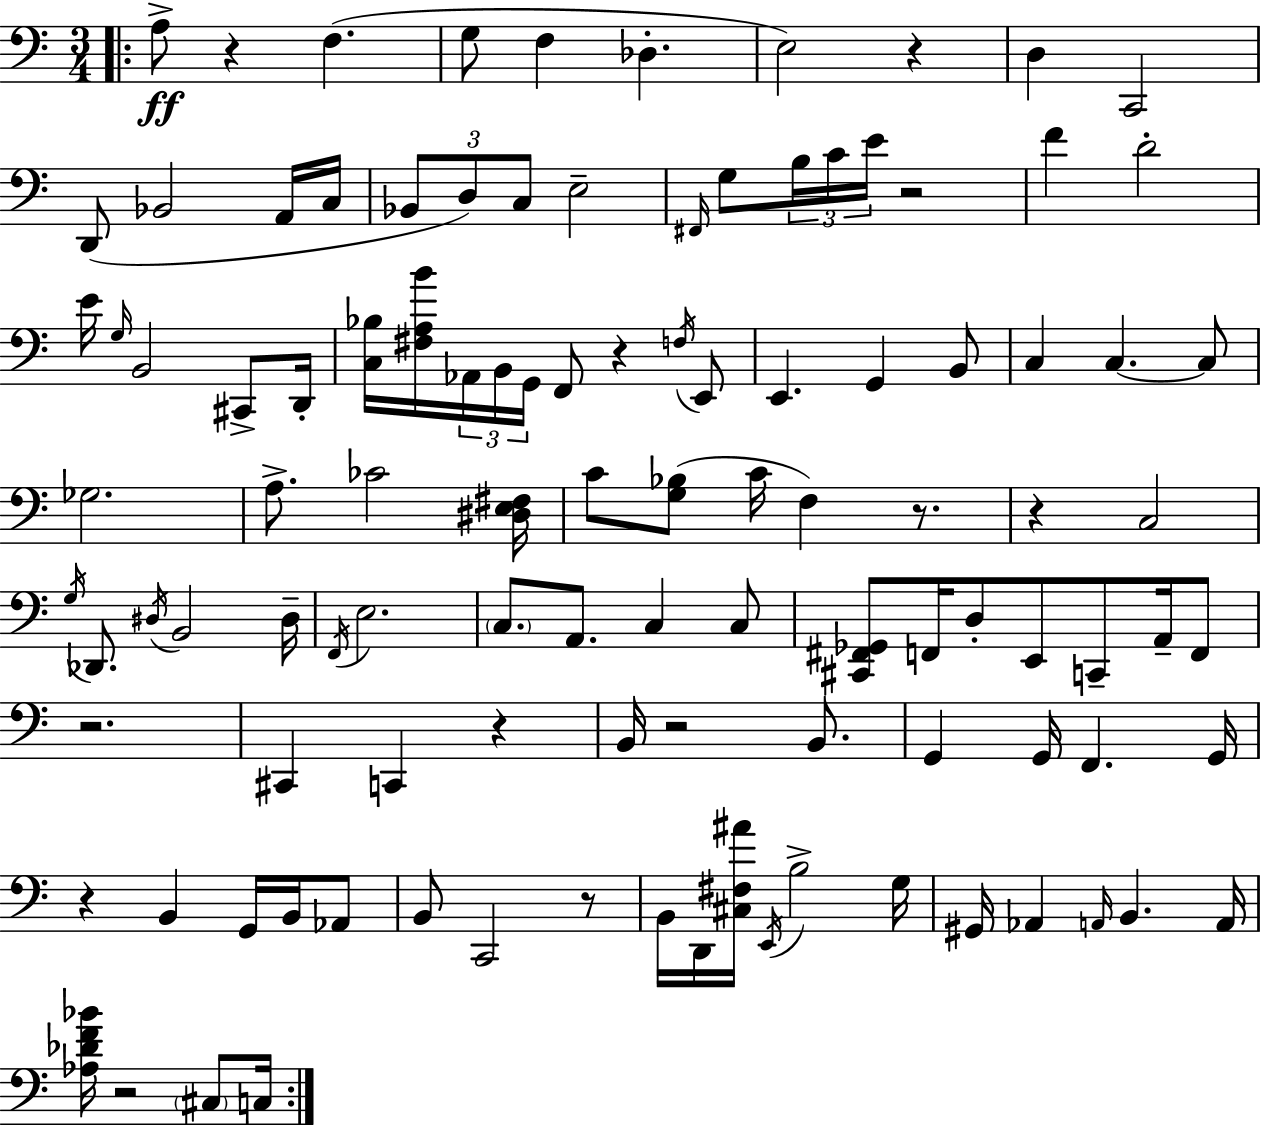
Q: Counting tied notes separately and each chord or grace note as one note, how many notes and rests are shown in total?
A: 109